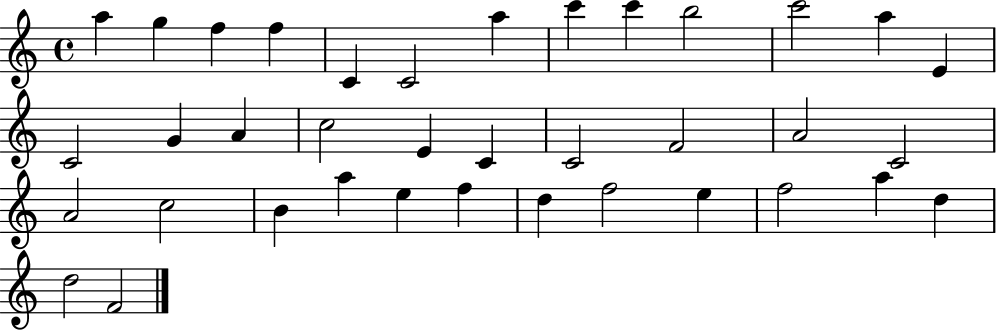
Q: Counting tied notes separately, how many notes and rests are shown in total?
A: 37